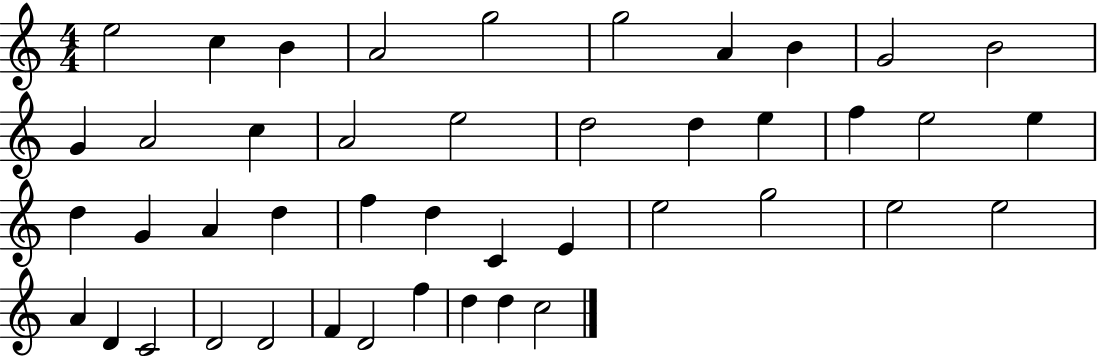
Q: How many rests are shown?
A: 0